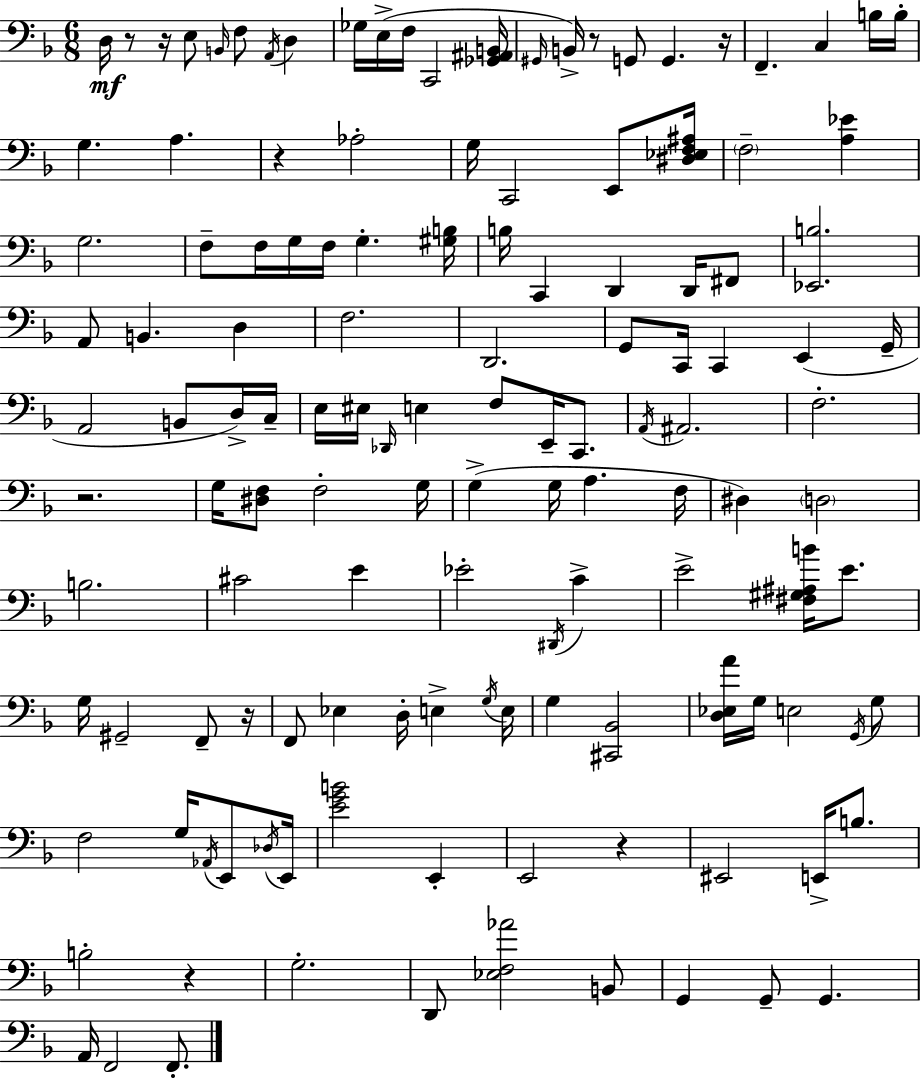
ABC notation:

X:1
T:
M:6/8
L:1/8
K:F clef=bass
!mf!D,/2 z z/2 E, {=B,,/2} F, {/A,,/2} D,2 | _G,/2 (!accent!E,/2 F,/2 C,,4 [_G,,^A,,=B,,]/2 | {^G,,/2} !accent!=B,,/2) z =G,, =G,,3 z/2 | !tenuto!F,,3 C,2 =B,/2 .=B,/2 |
G,3 A,3 | z2 ._A,4 | G,/2 C,,4 E,, [^D,_E,F,^A,]/2 | !tenuto!F,4 [A,_E]2 |
G,6 | !tenuto!F, F,/2 G,/2 F,/2 .G,3 [^G,=B,]/2 | =B,/2 C,,2 D,,2 D,,/2 ^F,, | [_E,,=B,]6 |
A,, =B,,3 D,2 | F,6 | D,,6 | G,, C,,/2 C,,2 (E,,2 !tenuto!G,,/2 |
A,,4 =B,, !accent!D,/2) !tenuto!C,/2 | E,/2 ^E,/2 {_D,,/2} =E,2 F, !tenuto!=E,,/2 C,,3/2 | {/A,,/2} ^A,,6 | .F,6 |
z6 | G,/2 [^D,F,] .F,4 G,/2 | (!accent!G,2 G,/2 A,3 F,/2 | ^D,2) =D,4 |
=B,6 | ^C4 E2 | ._E4 {/^D,,/2} !accent!C2 | !accent!E4 [^F,^G,^A,=B]/2 E3/2 |
G,/2 !tenuto!^G,,4 !tenuto!F,, z/2 | F,, _E,2 .D,/2 !accent!=E,2 {/G,/2} =E,/2 | G,2 [^C,,B,,]4 | [D,_E,A]/2 G,/2 =E,4 {/G,,/2} G, |
F,4 G,/2 {/_A,,/2} E,, {/_D,/2} E,,/2 | [EG=B]4 .E,,2 | E,,4 z2 | ^E,,4 !accent!=E,,/2 =B,3/2 |
.=B,4 z2 | .G,6 | D,, [_E,F,_A]4 =B,, | G,,2 !tenuto!G,, G,,3 |
A,,/2 F,,4 .F,,3/2 |]